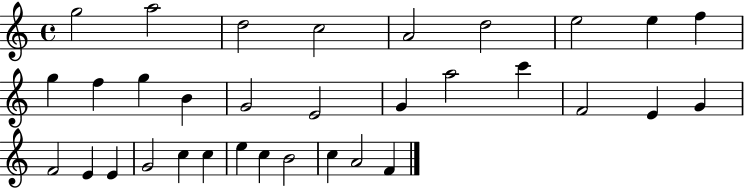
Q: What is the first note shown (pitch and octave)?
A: G5